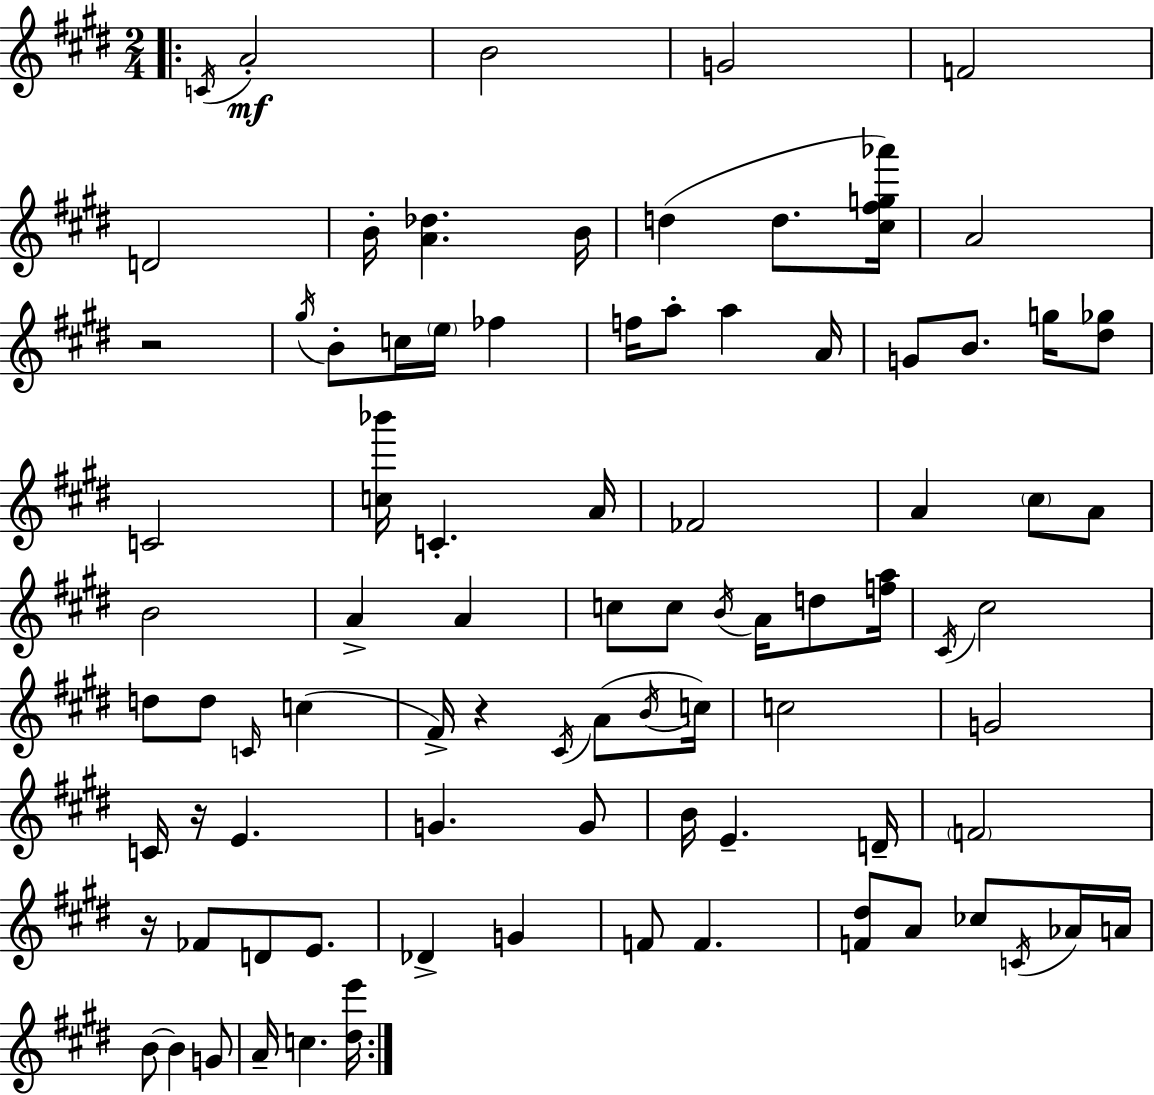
X:1
T:
M:2/4
L:1/8
K:E
|: {/=C/2} !mf!.A4 | B4 | =G4 | =F4 |
=D4 | .B/2 [A_d]3 B/2 | (=d2 =d3/2 [cf=g_a']/2) | A4 |
z4 | {/g/2} .B =c/2 e/2 _f2 | =f/2 .a a2 A/2 | =G B3/2 =g/2 [d_g] |
=C4 | [=c_b']/2 .=C3 A/2 | _F4 | A2 c A |
B4 | !accent!A2 A2 | =c =c {/B/2} A/2 =d [=fa]/2 | {/C/2} c4 |
=d =d {=C/2} (=c2 | !accent!F/2) z2 {/C/2} (A {/B/2} =c/2) | =c4 | =G4 |
=C/2 z/2 E3 | =G3 =G | B/2 !tenuto!E3 !tenuto!=D/2 | =F4 |
z/2 _F =D E3/2 | !accent!_D2 =G2 | =F =F3 | [=Fd] A _c {/=C/2} _A/2 =A/2 |
B- B2 =G | !tenuto!A/2 =c3 [de']/2 :|